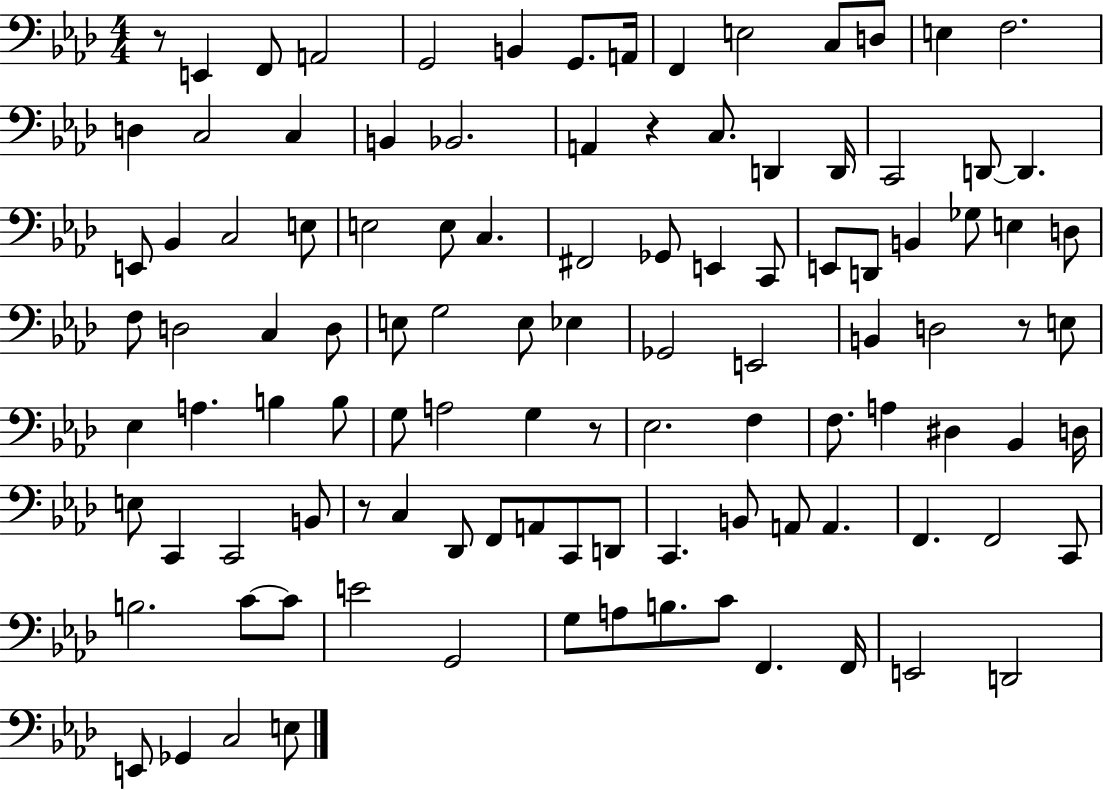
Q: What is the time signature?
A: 4/4